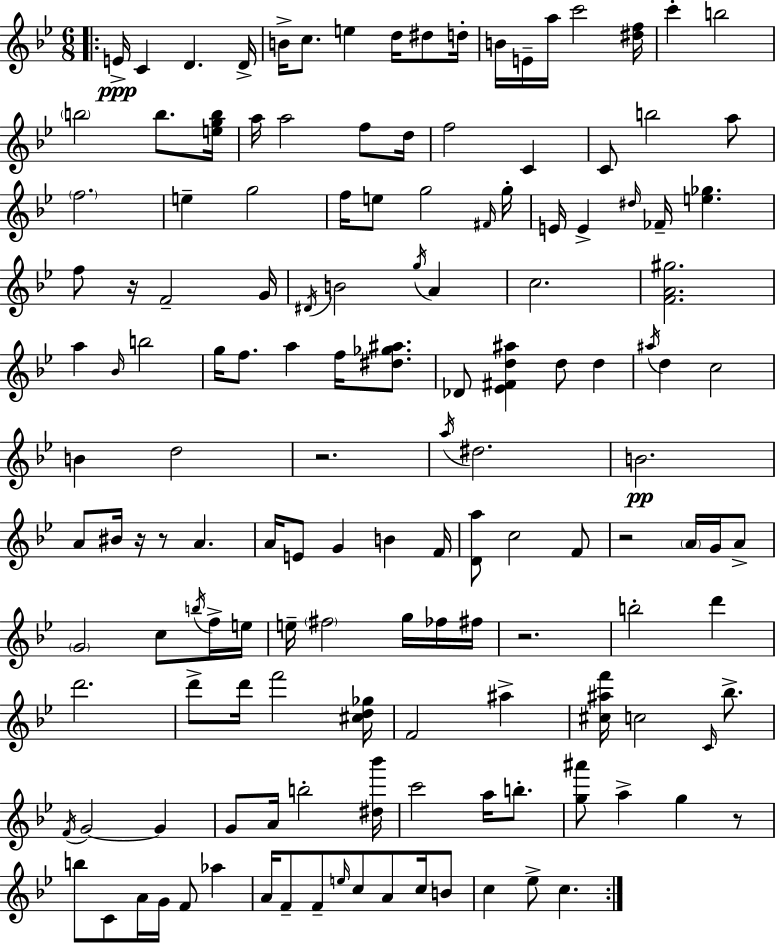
E4/s C4/q D4/q. D4/s B4/s C5/e. E5/q D5/s D#5/e D5/s B4/s E4/s A5/s C6/h [D#5,F5]/s C6/q B5/h B5/h B5/e. [E5,G5,B5]/s A5/s A5/h F5/e D5/s F5/h C4/q C4/e B5/h A5/e F5/h. E5/q G5/h F5/s E5/e G5/h {F#4/s} G5/s E4/s E4/q {D#5/s} Fb4/s [E5,Gb5]/q. F5/e R/s F4/h G4/s {D#4/s} B4/h {G5/s} A4/q C5/h. [F4,A4,G#5]/h. A5/q {Bb4/s} B5/h G5/s F5/e. A5/q F5/s [D#5,Gb5,A#5]/e. Db4/e [Eb4,F#4,D5,A#5]/q D5/e D5/q {A#5/s} D5/q C5/h B4/q D5/h R/h. {A5/s} D#5/h. B4/h. A4/e B#4/s R/s R/e A4/q. A4/s E4/e G4/q B4/q F4/s [D4,A5]/e C5/h F4/e R/h A4/s G4/s A4/e G4/h C5/e {B5/s} F5/s E5/s E5/s F#5/h G5/s Fb5/s F#5/s R/h. B5/h D6/q D6/h. D6/e D6/s F6/h [C#5,D5,Gb5]/s F4/h A#5/q [C#5,A#5,F6]/s C5/h {C4/s} Bb5/e. {F4/s} G4/h G4/q G4/e A4/s B5/h [D#5,Bb6]/s C6/h A5/s B5/e. [G5,A#6]/e A5/q G5/q R/e B5/e C4/e A4/s G4/s F4/e Ab5/q A4/s F4/e F4/e {E5/s} C5/e A4/e C5/s B4/e C5/q Eb5/e C5/q.